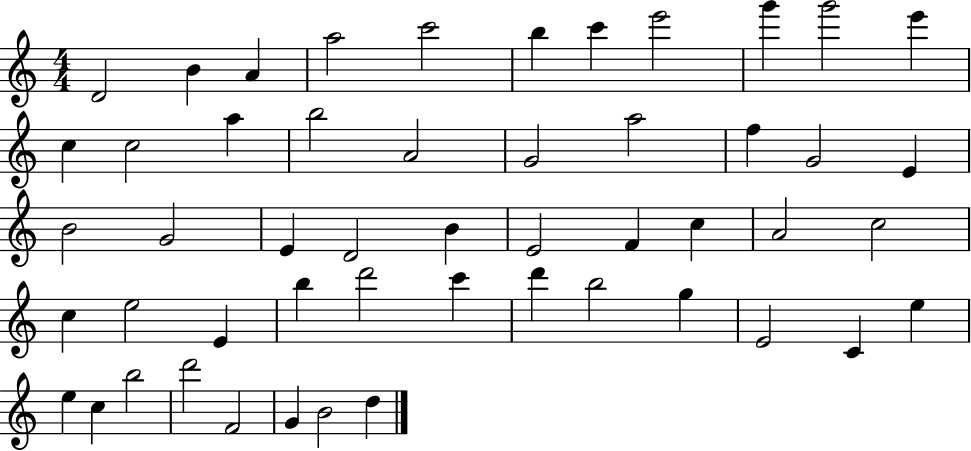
X:1
T:
M:4/4
L:1/8
K:C
D4 B2 A2 | a4 c'4 | b2 c'2 e'4 | g'2 g'4 e'2 |
c2 c4 a2 | b4 A4 | G4 a4 | f2 G4 E2 |
B4 G4 | E2 D4 B2 | E4 F2 c2 | A4 c4 |
c2 e4 E2 | b2 d'4 c'2 | d'2 b4 g2 | E4 C2 e2 |
e2 c2 b4 | d'4 F4 | G2 B4 d2 |]